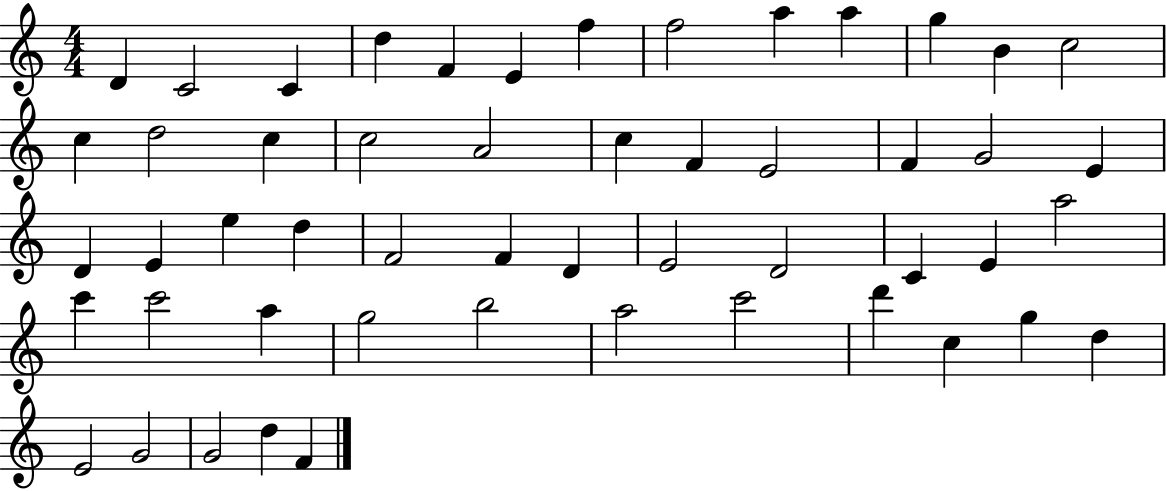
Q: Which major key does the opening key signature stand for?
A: C major